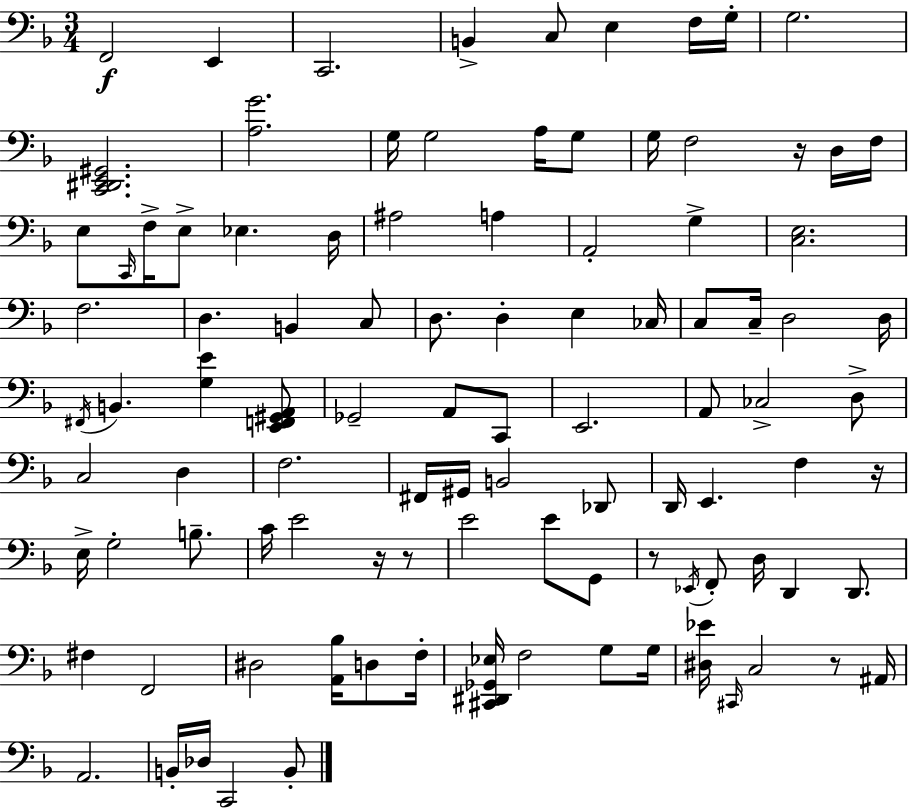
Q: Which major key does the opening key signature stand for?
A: F major